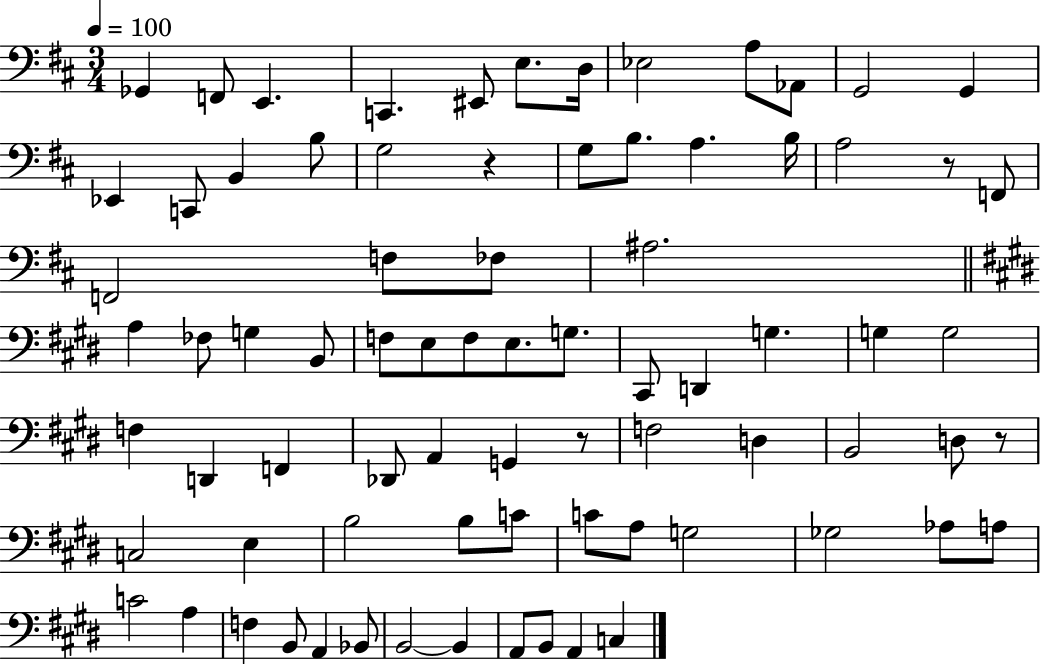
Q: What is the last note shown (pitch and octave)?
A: C3